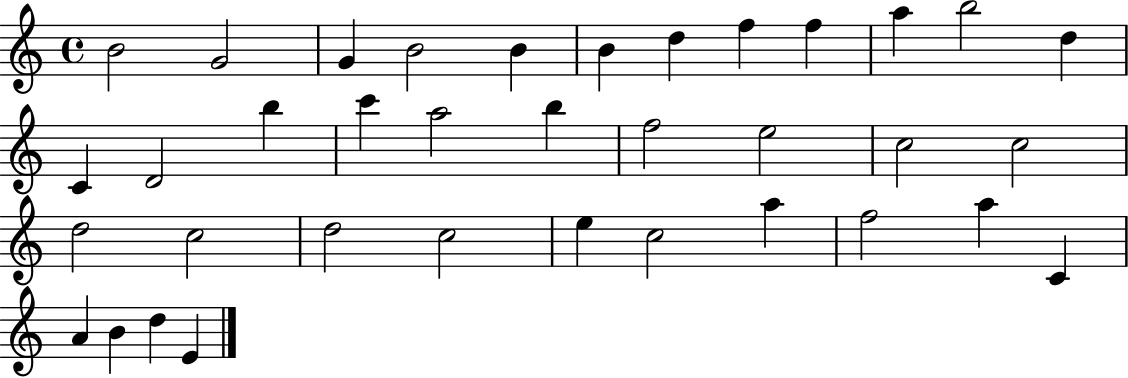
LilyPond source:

{
  \clef treble
  \time 4/4
  \defaultTimeSignature
  \key c \major
  b'2 g'2 | g'4 b'2 b'4 | b'4 d''4 f''4 f''4 | a''4 b''2 d''4 | \break c'4 d'2 b''4 | c'''4 a''2 b''4 | f''2 e''2 | c''2 c''2 | \break d''2 c''2 | d''2 c''2 | e''4 c''2 a''4 | f''2 a''4 c'4 | \break a'4 b'4 d''4 e'4 | \bar "|."
}